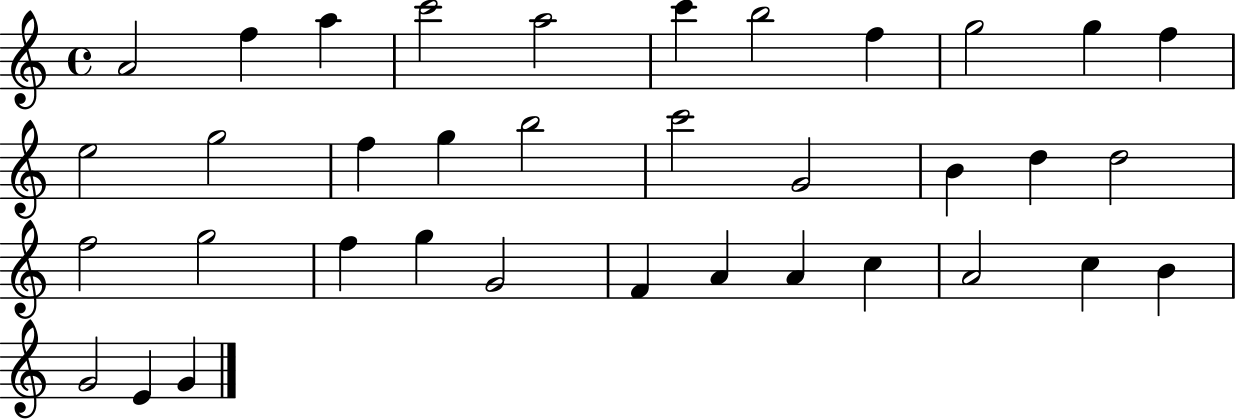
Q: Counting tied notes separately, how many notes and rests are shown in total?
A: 36